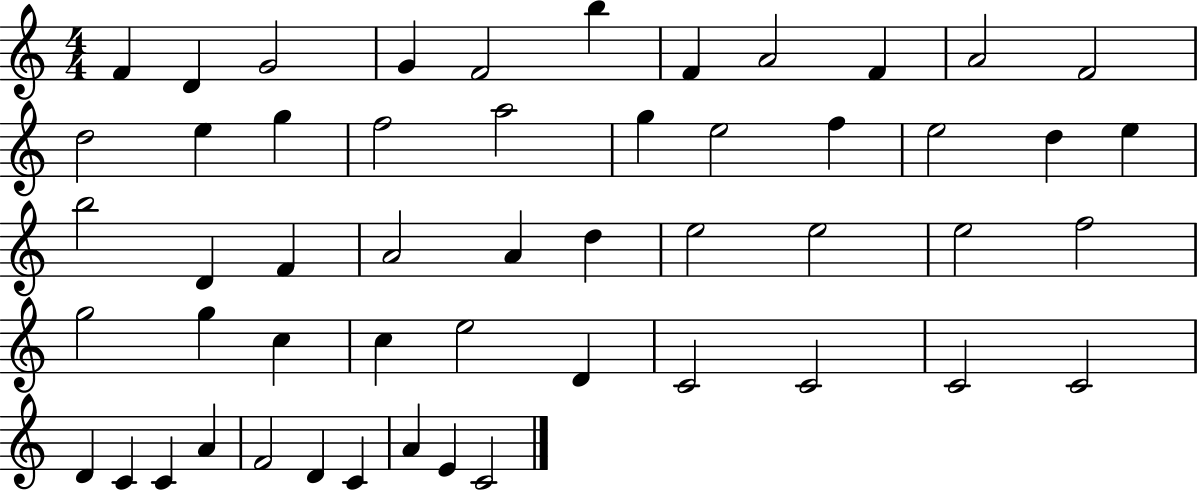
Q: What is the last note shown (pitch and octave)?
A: C4